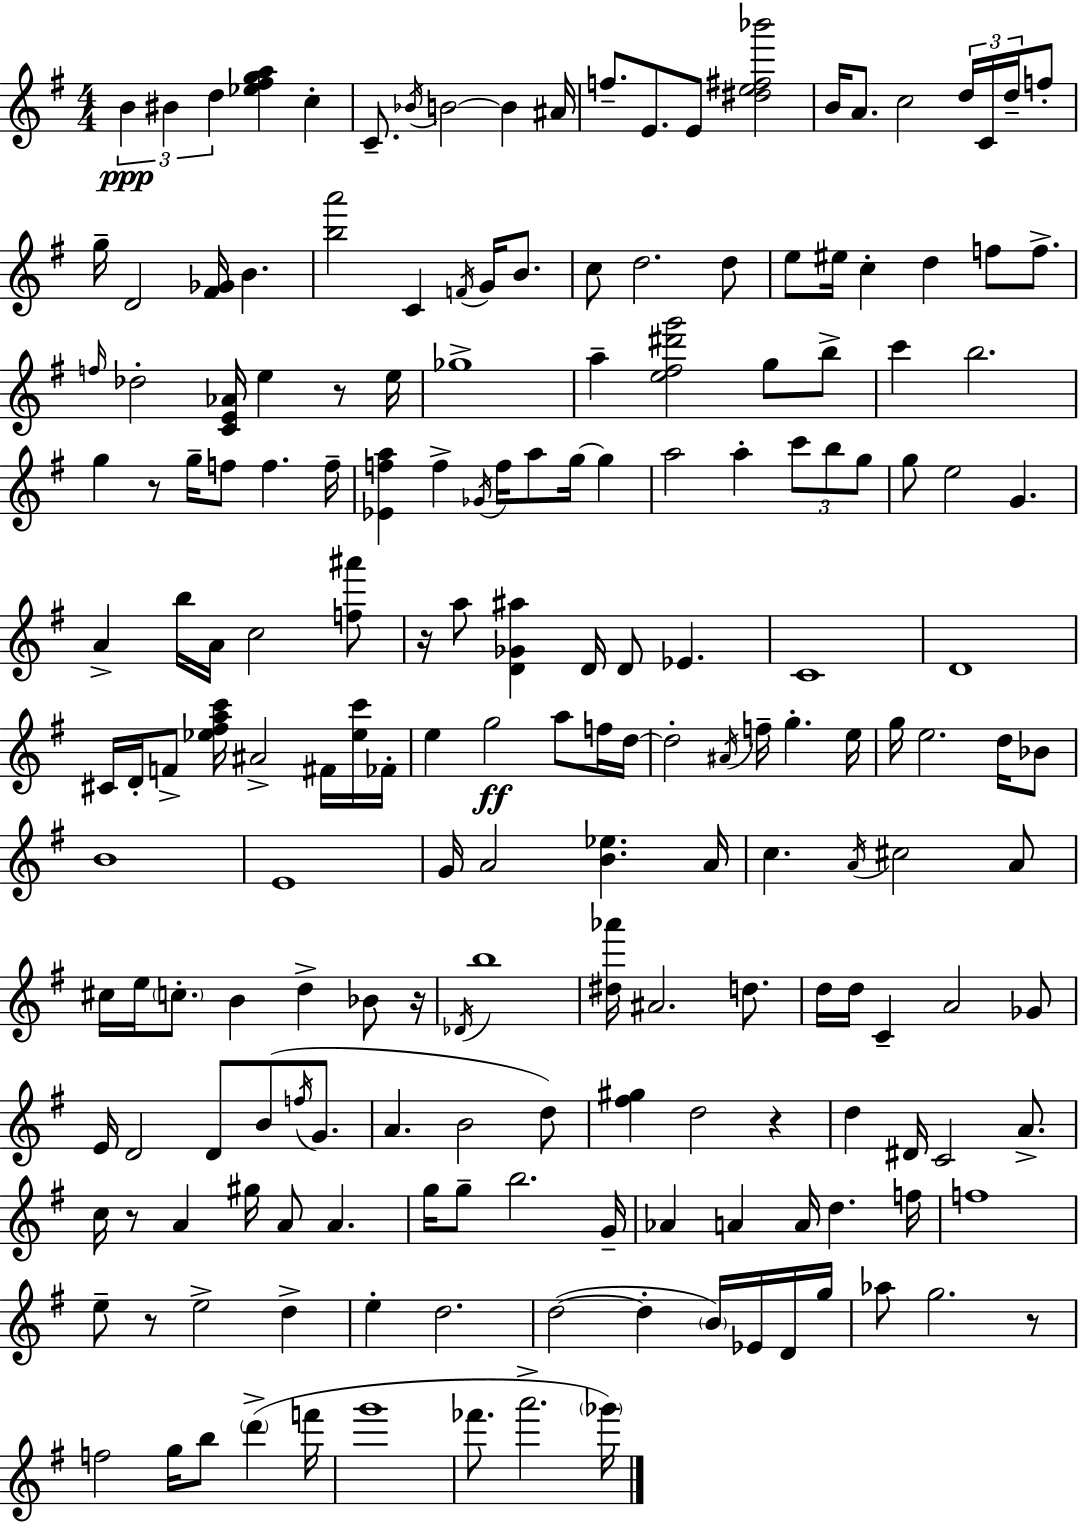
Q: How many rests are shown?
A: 8